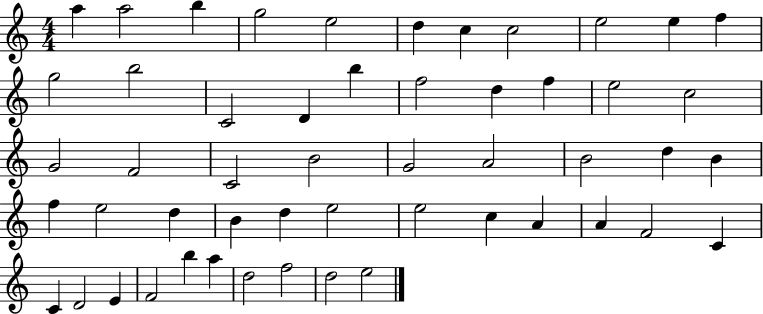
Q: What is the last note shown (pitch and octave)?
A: E5